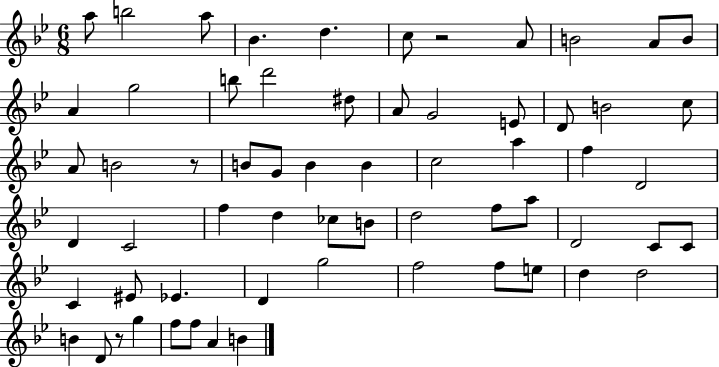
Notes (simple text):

A5/e B5/h A5/e Bb4/q. D5/q. C5/e R/h A4/e B4/h A4/e B4/e A4/q G5/h B5/e D6/h D#5/e A4/e G4/h E4/e D4/e B4/h C5/e A4/e B4/h R/e B4/e G4/e B4/q B4/q C5/h A5/q F5/q D4/h D4/q C4/h F5/q D5/q Cb5/e B4/e D5/h F5/e A5/e D4/h C4/e C4/e C4/q E#4/e Eb4/q. D4/q G5/h F5/h F5/e E5/e D5/q D5/h B4/q D4/e R/e G5/q F5/e F5/e A4/q B4/q